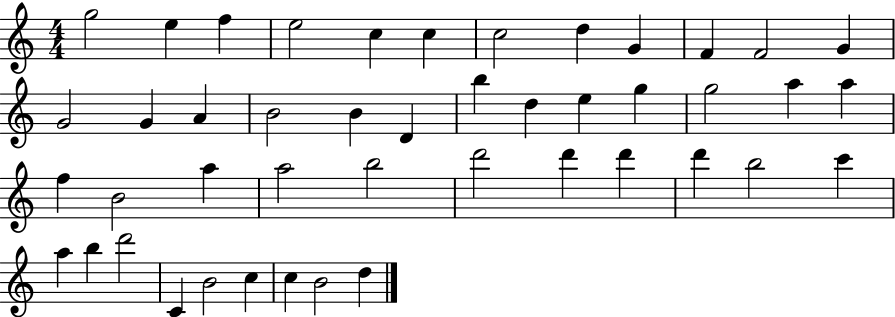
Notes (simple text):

G5/h E5/q F5/q E5/h C5/q C5/q C5/h D5/q G4/q F4/q F4/h G4/q G4/h G4/q A4/q B4/h B4/q D4/q B5/q D5/q E5/q G5/q G5/h A5/q A5/q F5/q B4/h A5/q A5/h B5/h D6/h D6/q D6/q D6/q B5/h C6/q A5/q B5/q D6/h C4/q B4/h C5/q C5/q B4/h D5/q